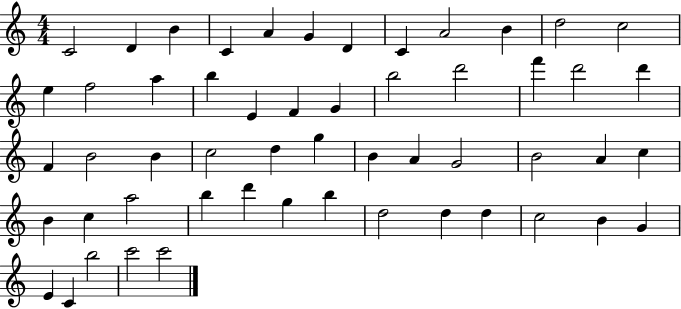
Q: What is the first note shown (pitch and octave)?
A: C4